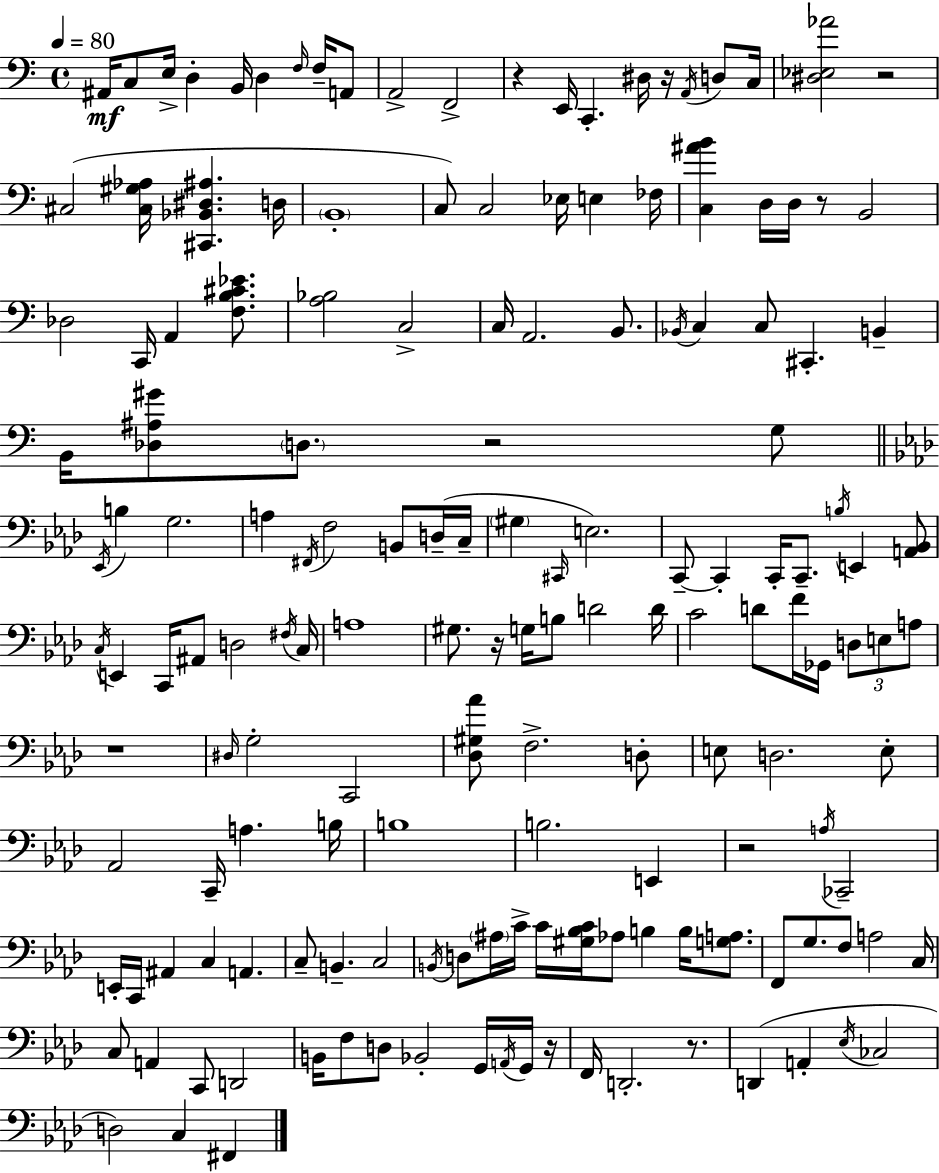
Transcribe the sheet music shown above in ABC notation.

X:1
T:
M:C
L:1/8
Q:1/4=80
K:Am clef=bass
!mf!^A,,/2 C, !accent!E,/2 .D,2 B,,/2 D,2 {F,/2} !tenuto!F,/2 =A,, | !accent!A,,4 !accent!F,,4 | z2 E,,/2 .C,,3 ^D,/2 z/2 {/A,,/2} =D, C,/2 | [^D,_E,_A]4 z4 |
(^C,4 [^C,^G,_A,]/2 [^C,,_B,,^D,^A,]3 =D,/2 | .B,,8 | C,) C,4 _E,/2 =E,2 _F,/2 | [C,^AB]2 D,/2 D,/2 z B,,4 |
_D,4 C,,/2 A,,2 [F,B,^C_E]3/2 | [A,_B,]4 !accent!C,4 | C,/2 A,,6 B,,3/2 | {/_B,,/2} C,2 C, .^C,,3 !tenuto!=B,,2 |
B,,/2 [_D,^A,^G] =D,3/2 z4 =G, ||
K:Fm clef=bass
{/E,,/2} =B,2 G,6 | =A,2 {/^F,,/2} =F,4 =B,, (!tenuto!=D,/2 !tenuto!C,/2 | ^G,2 {^C,,/2} =E,6) | !tenuto!C,,- .C,,2 .C,,/2 !tenuto!C,,3/2 {/=B,/2} =E,,2 [=A,,_B,,] |
{/C,/2} =E,,2 C,,/2 ^A,, =D,4 {/^F,/2} C,/2 | =A,8 | ^G,3/2 z/2 =G,/2 =B, =D4 =D/2 | C4 =D F/2 _G,,/2 (3=D, =E, =A, |
z8 | {^D,/2} .G,4 C,,4 | [D,^G,A] !accent!F,6 .=D, | =E, =D,6 .=E, |
A,,4 !tenuto!C,,/2 =A,3 =B,/2 | =B,8 | =B,6 =E,,2 | z4 {/=A,/2} !tenuto!_C,,4 |
.=E,,/2 C,,/2 ^A,,2 C,2 =A,,3 | !tenuto!C, !tenuto!=B,,3 C,4 | {/=B,,/2} =D, ^A,/2 !accent!C/2 C/2 [^G,_B,C]/2 _A, =B,2 =B,/2 [=G,=A,]3/2 | F,, G,3/2 F, =A,4 C,/2 |
C, =A,,2 C,, =D,,4 | =B,,/2 F, =D, ._B,,4 G,,/2 {/=A,,/2} G,,/2 z/2 | F,,/2 .=D,,6 z3/2 | (=D,,2 .=A,,2 {/E,/2} _C,4 |
=D,4) C,2 ^F,,2 |]